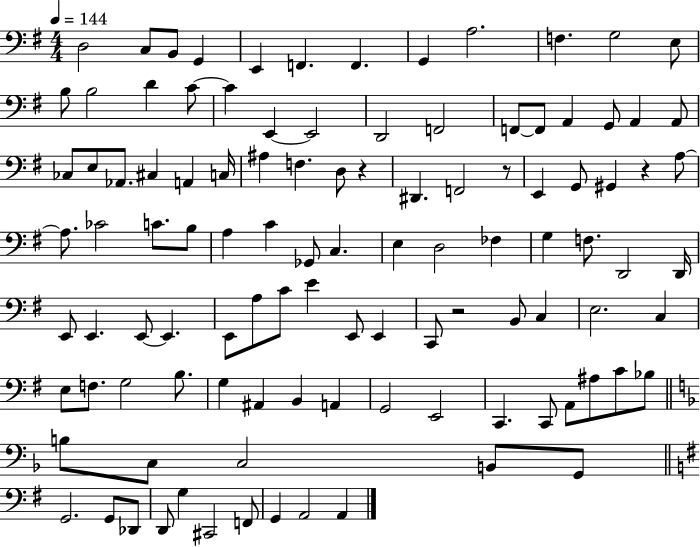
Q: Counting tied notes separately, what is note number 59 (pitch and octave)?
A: E2